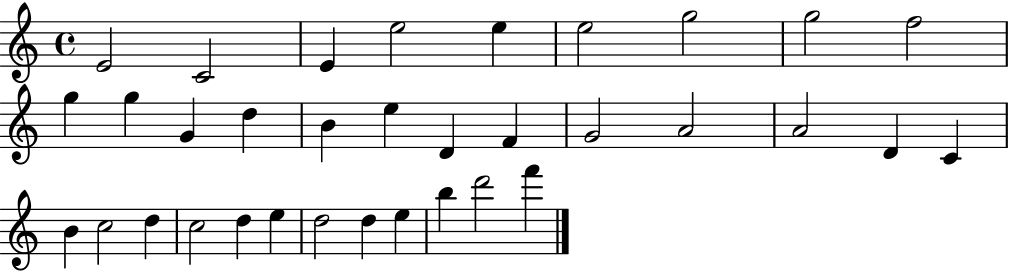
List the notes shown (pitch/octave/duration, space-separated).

E4/h C4/h E4/q E5/h E5/q E5/h G5/h G5/h F5/h G5/q G5/q G4/q D5/q B4/q E5/q D4/q F4/q G4/h A4/h A4/h D4/q C4/q B4/q C5/h D5/q C5/h D5/q E5/q D5/h D5/q E5/q B5/q D6/h F6/q